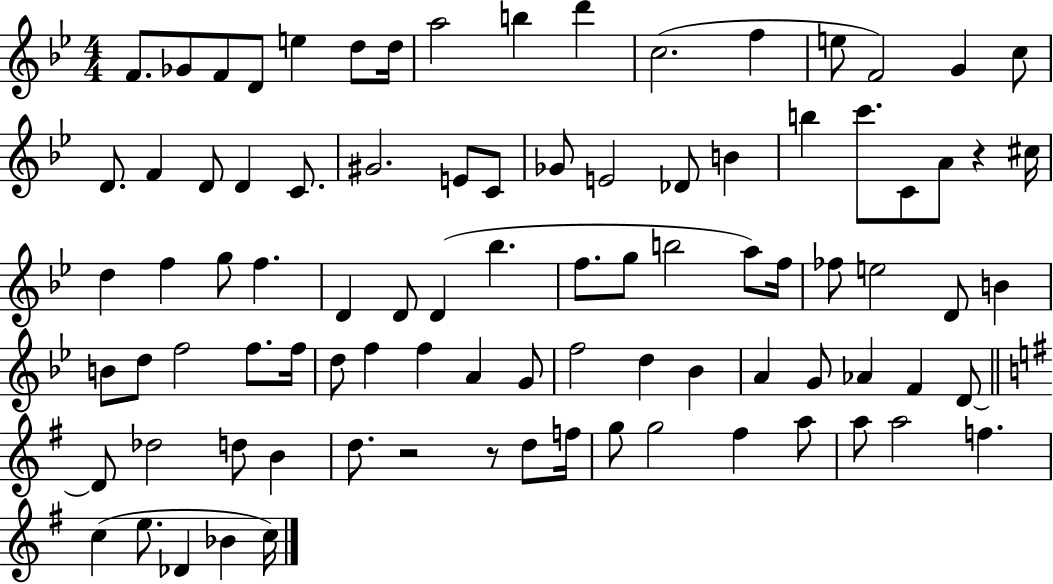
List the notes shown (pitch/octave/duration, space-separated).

F4/e. Gb4/e F4/e D4/e E5/q D5/e D5/s A5/h B5/q D6/q C5/h. F5/q E5/e F4/h G4/q C5/e D4/e. F4/q D4/e D4/q C4/e. G#4/h. E4/e C4/e Gb4/e E4/h Db4/e B4/q B5/q C6/e. C4/e A4/e R/q C#5/s D5/q F5/q G5/e F5/q. D4/q D4/e D4/q Bb5/q. F5/e. G5/e B5/h A5/e F5/s Fb5/e E5/h D4/e B4/q B4/e D5/e F5/h F5/e. F5/s D5/e F5/q F5/q A4/q G4/e F5/h D5/q Bb4/q A4/q G4/e Ab4/q F4/q D4/e D4/e Db5/h D5/e B4/q D5/e. R/h R/e D5/e F5/s G5/e G5/h F#5/q A5/e A5/e A5/h F5/q. C5/q E5/e. Db4/q Bb4/q C5/s